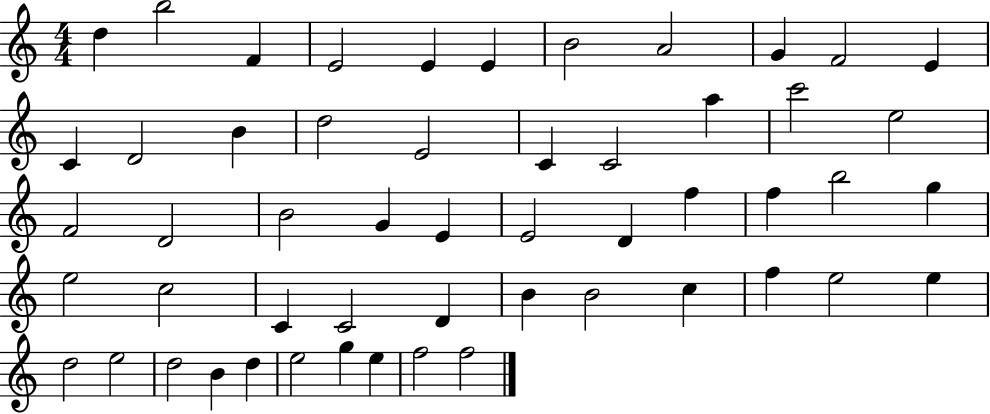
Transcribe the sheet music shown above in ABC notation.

X:1
T:
M:4/4
L:1/8
K:C
d2 b4 F2 | E4 E2 E2 | B4 A4 | G2 F4 E2 |
C2 D4 B2 | d4 E4 | C2 C4 a2 | c'4 e4 |
F4 D4 | B4 G2 E2 | E4 D2 f2 | f2 b4 g2 |
e4 c4 | C2 C4 D2 | B2 B4 c2 | f2 e4 e2 |
d4 e4 | d4 B2 d2 | e4 g2 e2 | f4 f4 |]